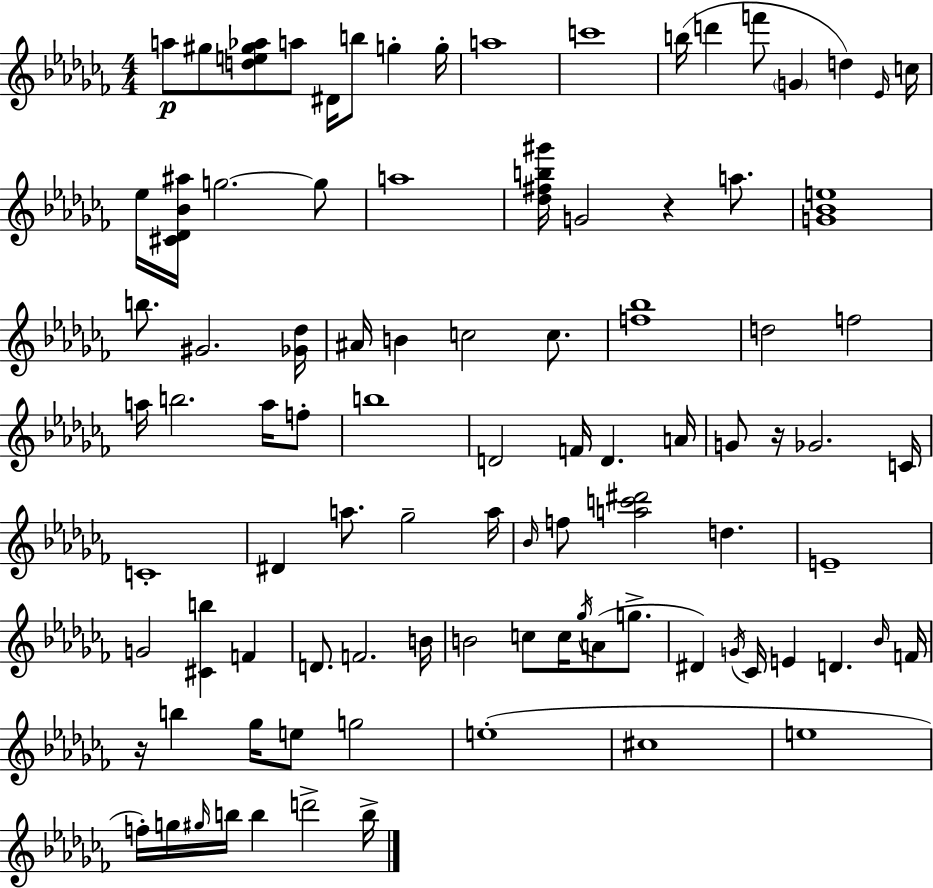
{
  \clef treble
  \numericTimeSignature
  \time 4/4
  \key aes \minor
  a''8\p gis''8 <d'' e'' gis'' aes''>8 a''8 dis'16 b''8 g''4-. g''16-. | a''1 | c'''1 | b''16( d'''4 f'''8 \parenthesize g'4 d''4) \grace { ees'16 } c''16 | \break ees''16 <cis' des' bes' ais''>16 g''2.~ g''8 | a''1 | <des'' fis'' b'' gis'''>16 g'2 r4 a''8. | <g' bes' e''>1 | \break b''8. gis'2. <ges' des''>16 | ais'16 b'4 c''2 c''8. | <f'' bes''>1 | d''2 f''2 | \break a''16 b''2. a''16 f''8-. | b''1 | d'2 f'16 d'4. a'16 | g'8 r16 ges'2. c'16 | \break c'1-. | dis'4 a''8. ges''2-- a''16 | \grace { bes'16 } f''8 <a'' c''' dis'''>2 d''4. | e'1-- | \break g'2 <cis' b''>4 f'4 | d'8. f'2. b'16 | b'2 c''8 c''16 \acciaccatura { ges''16 }( a'8 g''8.-> | dis'4) \acciaccatura { g'16 } ces'16 e'4 d'4. \grace { bes'16 } f'16 | \break r16 b''4 ges''16 e''8 g''2 | e''1-.( | cis''1 | e''1 | \break f''16-.) g''16 \grace { gis''16 } b''16 b''4 d'''2-> b''16-> | \bar "|."
}